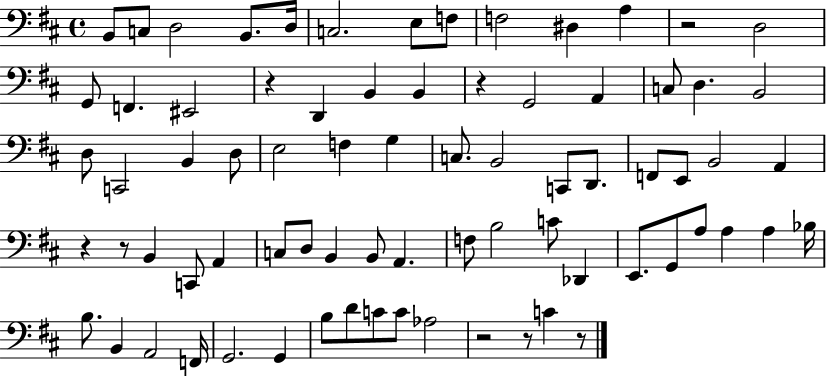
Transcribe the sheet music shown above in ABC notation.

X:1
T:
M:C
L:1/8
K:D clef=bass
B,, =C, D,4 B,,3/2 D,/2 | =C,6 E, =F, | =F,4 ^D,2 A,2 | z4 D,4 |
G,, =F,,3 ^E,,4 | z2 D,,2 B,,2 B,,2 | z2 G,,4 A,,2 | =C, D,3 B,,4 |
D, =C,,4 B,,2 D, | E,4 =F,2 G,2 | =C,3/2 B,,4 =C,, D,,3/2 | =F,, E,, B,,4 A,,2 |
z2 z B,,2 =C,, A,,2 | =C, D, B,,2 B,, A,,3 | =F, B,4 =C _D,,2 | E,,3/2 G,, A, A,2 A,2 _B,/2 |
B,3/2 B,,2 A,,4 =F,,/2 | G,,6 G,,2 | B, D =C =C _A,4 | z4 z =C2 z |]